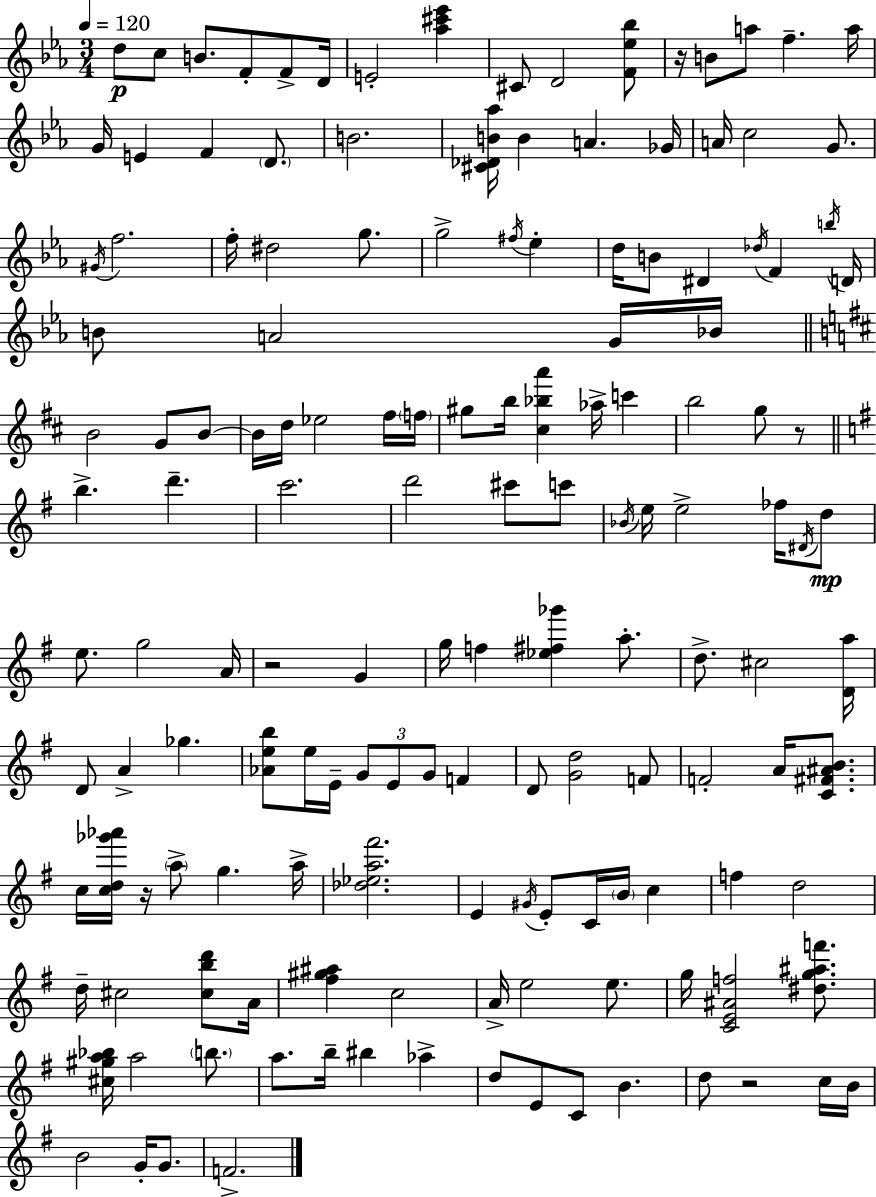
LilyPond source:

{
  \clef treble
  \numericTimeSignature
  \time 3/4
  \key ees \major
  \tempo 4 = 120
  d''8\p c''8 b'8. f'8-. f'8-> d'16 | e'2-. <aes'' cis''' ees'''>4 | cis'8 d'2 <f' ees'' bes''>8 | r16 b'8 a''8 f''4.-- a''16 | \break g'16 e'4 f'4 \parenthesize d'8. | b'2. | <cis' des' b' aes''>16 b'4 a'4. ges'16 | a'16 c''2 g'8. | \break \acciaccatura { gis'16 } f''2. | f''16-. dis''2 g''8. | g''2-> \acciaccatura { fis''16 } ees''4-. | d''16 b'8 dis'4 \acciaccatura { des''16 } f'4 \acciaccatura { b''16 } d'16 | \break b'8 a'2 g'16 bes'16 | \bar "||" \break \key b \minor b'2 g'8 b'8~ | b'16 d''16 ees''2 fis''16 \parenthesize f''16 | gis''8 b''16 <cis'' bes'' a'''>4 aes''16-> c'''4 | b''2 g''8 r8 | \break \bar "||" \break \key e \minor b''4.-> d'''4.-- | c'''2. | d'''2 cis'''8 c'''8 | \acciaccatura { bes'16 } e''16 e''2-> fes''16 \acciaccatura { dis'16 } d''8\mp | \break e''8. g''2 a'16 | r2 g'4 | g''16 f''4 <ees'' fis'' ges'''>4 a''8.-. | d''8.-> cis''2 <d' a''>16 | \break d'8 a'4-> ges''4. | <aes' e'' b''>8 e''16 e'16-- \tuplet 3/2 { g'8 e'8 g'8 } f'4 | d'8 <g' d''>2 f'8 | f'2-. a'16 <c' fis' ais' b'>8. | \break c''16 <c'' d'' ges''' aes'''>16 r16 \parenthesize a''8-> g''4. a''16-> | <des'' ees'' a'' fis'''>2. | e'4 \acciaccatura { gis'16 } e'8-. c'16 \parenthesize b'16 c''4 | f''4 d''2 | \break d''16-- cis''2 <cis'' b'' d'''>8 a'16 | <fis'' gis'' ais''>4 c''2 | a'16-> e''2 e''8. | g''16 <c' e' ais' f''>2 <dis'' g'' ais'' f'''>8. | \break <cis'' gis'' a'' bes''>16 a''2 \parenthesize b''8. | a''8. b''16-- bis''4 aes''4-> | d''8 e'8 c'8 b'4. | d''8 r2 c''16 b'16 | \break b'2 g'16-. g'8. | f'2.-> | \bar "|."
}